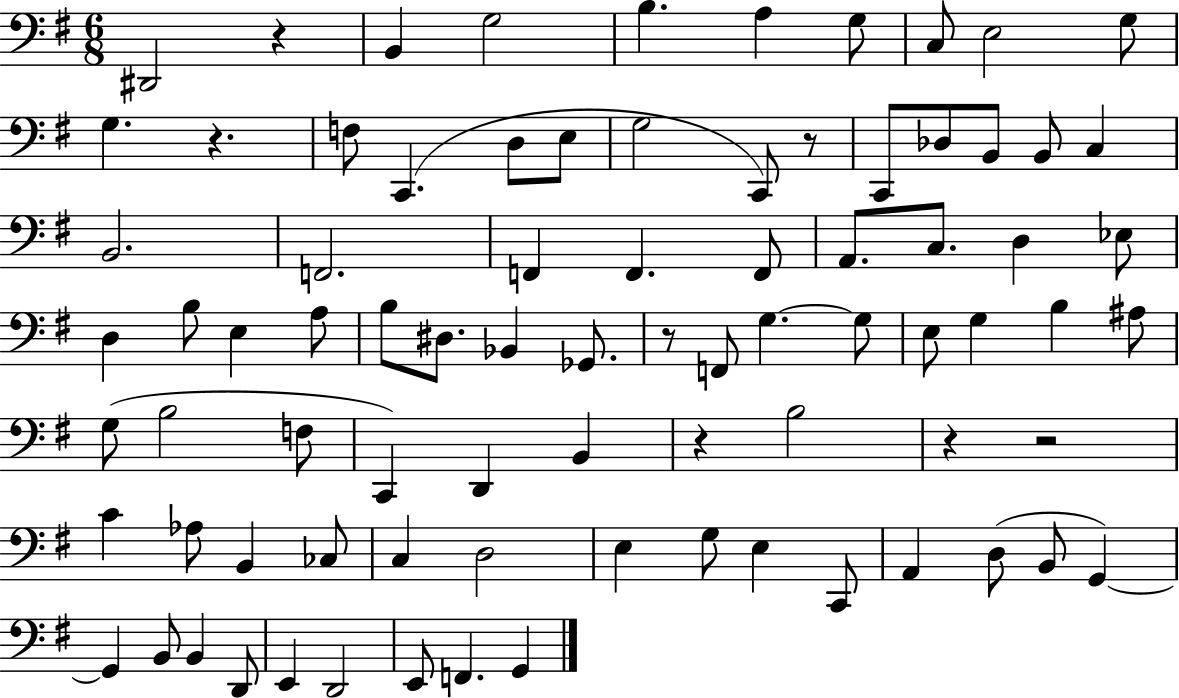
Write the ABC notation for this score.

X:1
T:
M:6/8
L:1/8
K:G clef=bass
^D,,4 z2 | B,,2 G,4 | B,3 A,2 G, | C, E,4 G, |
G,3 z3 | =F, (C,,3 D, E, | G,4 C,,) z | C,, _D, B,, B,, C,2 |
B,,6 | =F,,6 | =F,,2 =F,,3 =F,, | A,,3/2 C,3/2 D,2 _E, |
D,2 B, E,2 A, | B, ^D,3/2 _B,,2 _G,,3/2 | z =F,, G,3- G, | E, G,2 B,2 ^A, |
(G, B,4 =F, | C,,2) D,,2 B,,2 | z2 B,4 | z2 z4 |
C2 _A, B,,2 _C, | C,2 D,4 | E,2 G, E,2 C,, | A,,2 (D, B,, G,,2-) |
G,,2 B,, B,,2 D,, | E,,2 D,,4 | E,, =F,,3 G,,2 |]